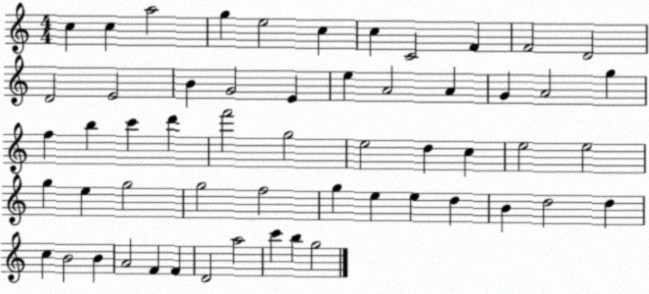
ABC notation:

X:1
T:
M:4/4
L:1/8
K:C
c2 c2 a4 | g2 e4 c2 | c2 C4 F2 | F4 D4 |
D4 E4 | B2 G4 E2 | e2 A4 A2 | G2 A4 g2 |
f2 b2 c'2 d'2 | f'4 g4 | e4 d2 c2 | e4 e4 |
g2 e2 g4 | g4 f4 | g2 e2 e2 d2 | B2 d4 d2 |
c2 B4 B2 | A4 F2 F2 | D4 a4 | c'2 b2 g4 |]